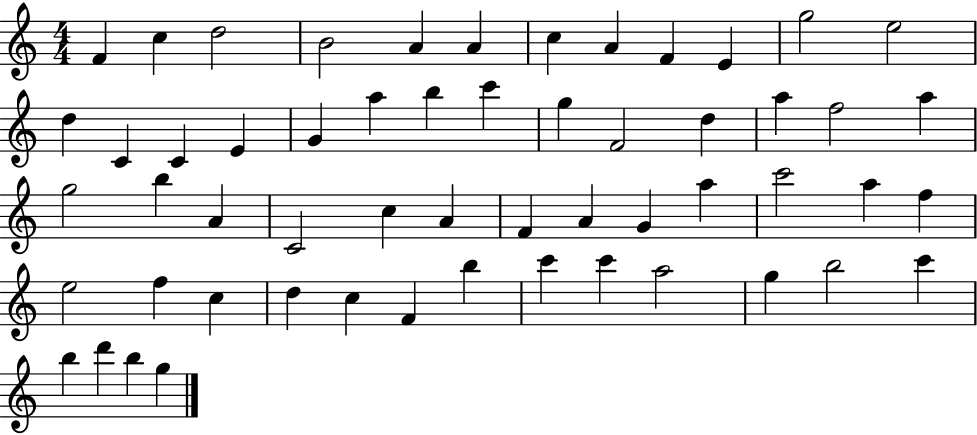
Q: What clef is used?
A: treble